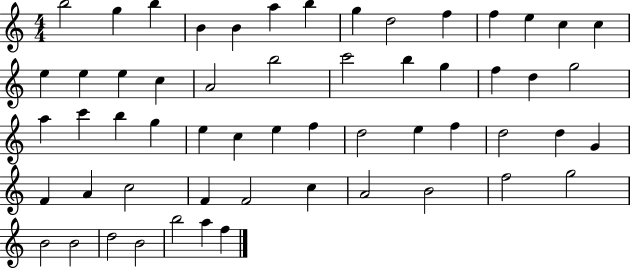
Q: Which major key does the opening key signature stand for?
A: C major